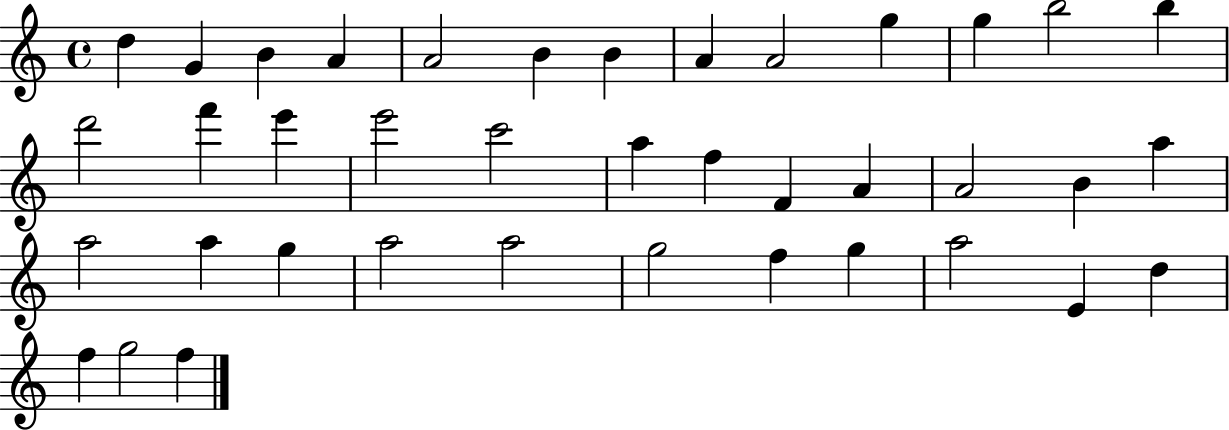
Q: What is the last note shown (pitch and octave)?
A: F5